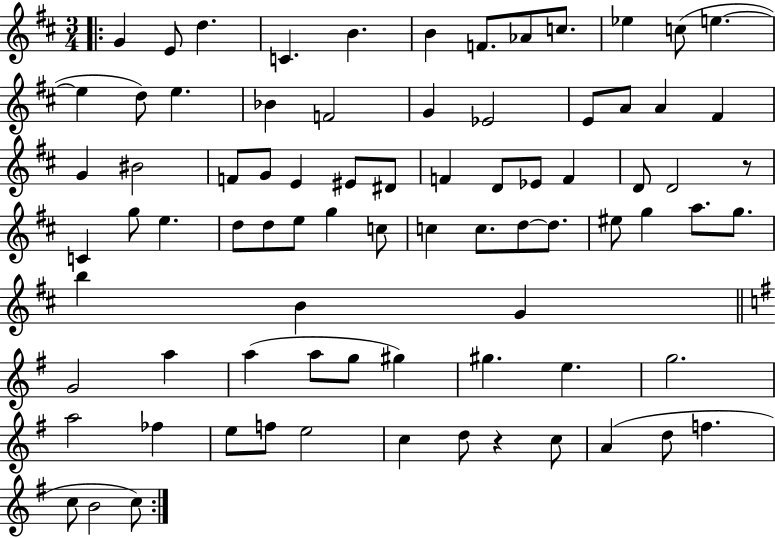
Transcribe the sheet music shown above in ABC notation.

X:1
T:
M:3/4
L:1/8
K:D
|: G2 E d3 | =C3 B3 | B2 =F3/2 _A =c3/2 | _e2 (=c =e3- |
e2 d) e3 | _B2 =F4 | G2 _E4 | E A A2 F2 |
G2 ^B4 | =F G E2 ^E ^D | =F2 D _E =F2 | D D4 z |
=C2 g e3 | d d e g2 =c | =c2 =c3/2 d- d3/2 | ^e g2 a3/2 g3/2 |
b2 B2 G2 ||
K:G
G4 a2 | (a2 a g ^g2) | ^g3 e3 | g6 |
a4 _f2 | e =f e4 | c2 d z2 c | (A2 d =f3 |
c B4 c) :|